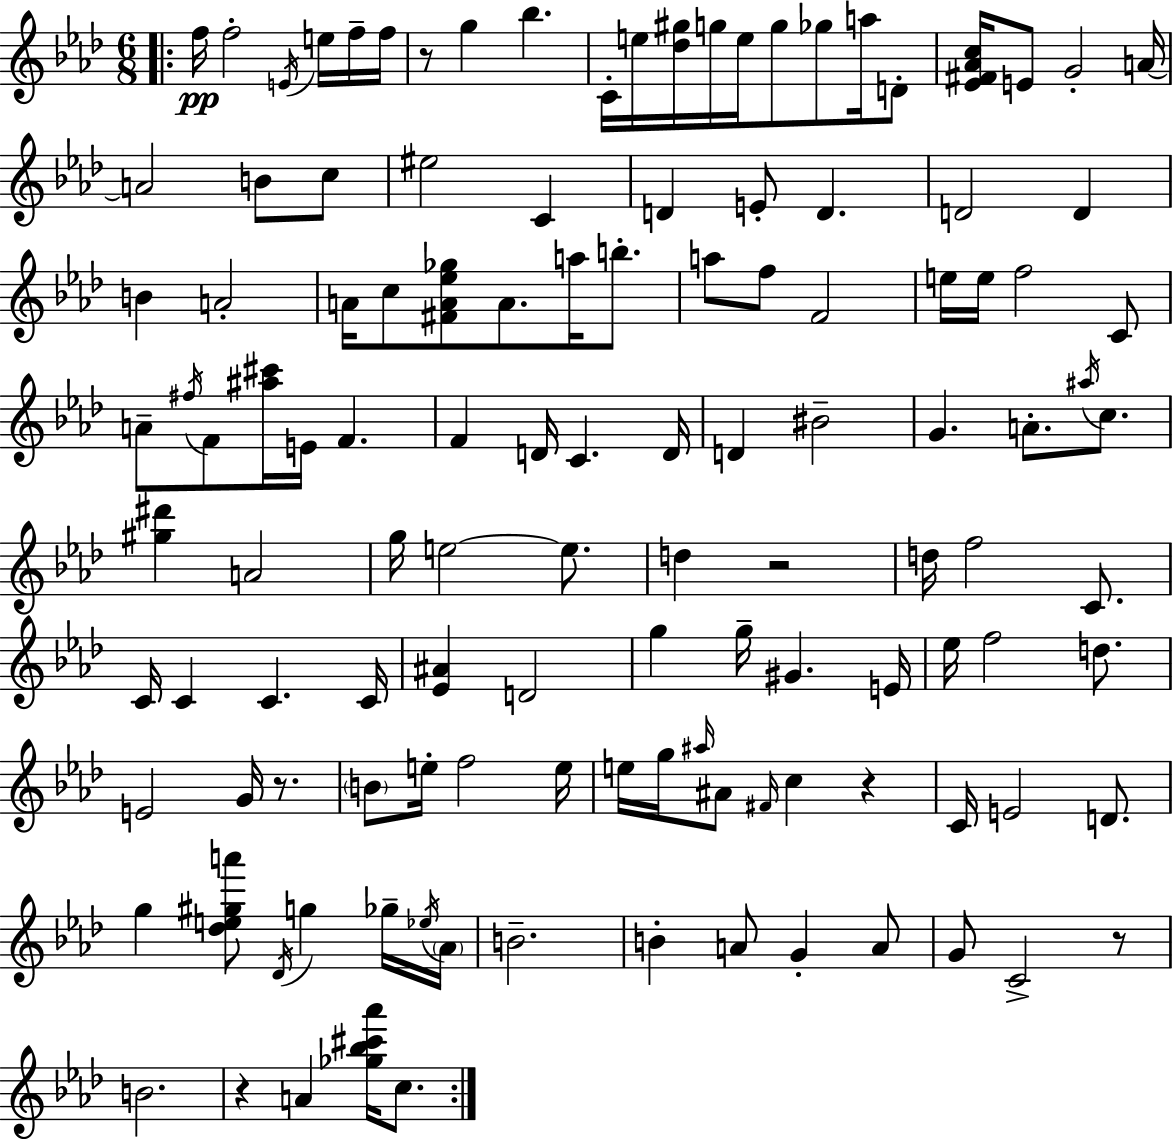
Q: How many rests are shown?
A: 6